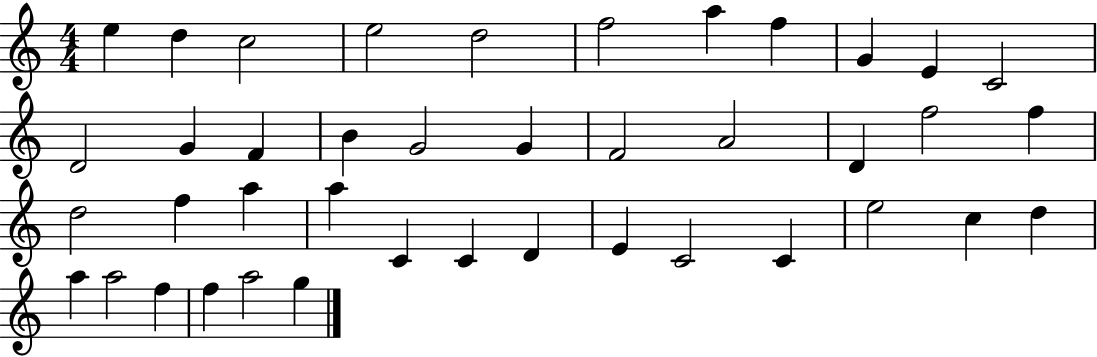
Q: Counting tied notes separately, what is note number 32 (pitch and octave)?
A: C4